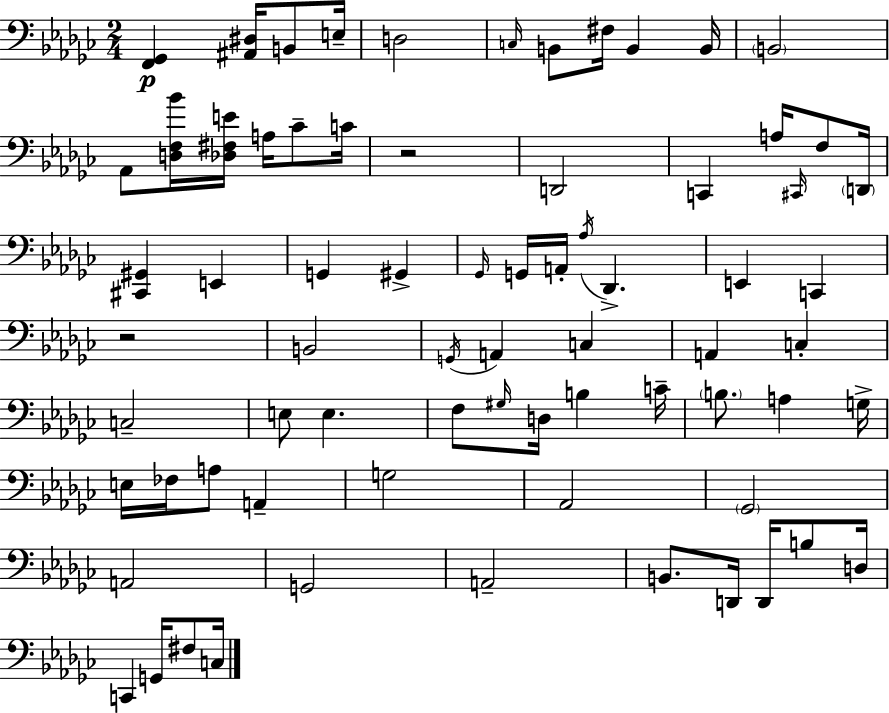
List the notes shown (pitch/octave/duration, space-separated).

[F2,Gb2]/q [A#2,D#3]/s B2/e E3/s D3/h {C3/s} B2/e F#3/s B2/q B2/s B2/h Ab2/e [D3,F3,Bb4]/s [Db3,F#3,E4]/s A3/s Cb4/e C4/s R/h D2/h C2/q A3/s {C#2/s} F3/e D2/s [C#2,G#2]/q E2/q G2/q G#2/q {Gb2/s} G2/s A2/s {Ab3/s} Db2/q. E2/q C2/q R/h B2/h {G2/s} A2/q C3/q A2/q C3/q C3/h E3/e E3/q. F3/e {G#3/s} D3/s B3/q C4/s B3/e. A3/q G3/s E3/s Fb3/s A3/e A2/q G3/h Ab2/h Gb2/h A2/h G2/h A2/h B2/e. D2/s D2/s B3/e D3/s C2/q G2/s F#3/e C3/s